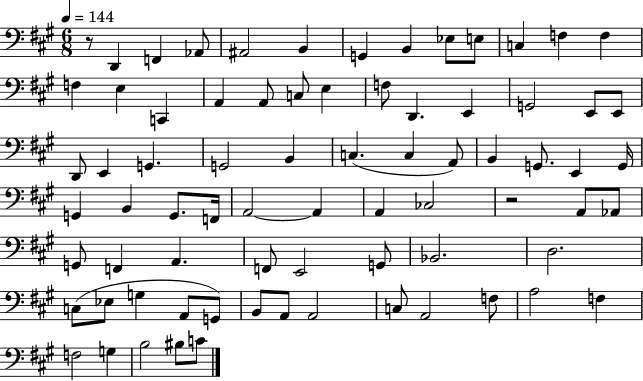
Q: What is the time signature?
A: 6/8